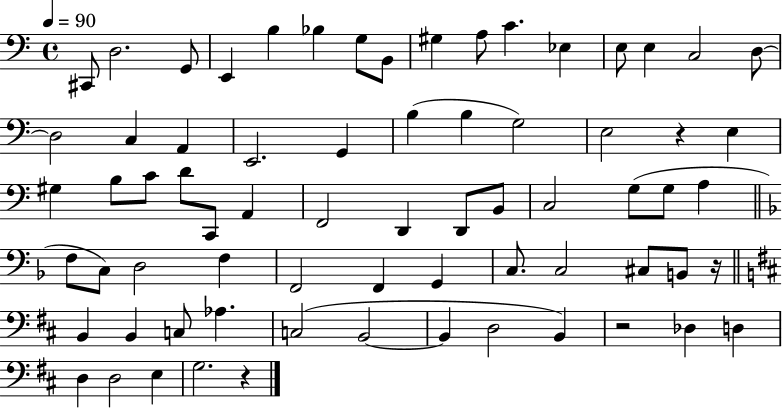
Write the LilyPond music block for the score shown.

{
  \clef bass
  \time 4/4
  \defaultTimeSignature
  \key c \major
  \tempo 4 = 90
  cis,8 d2. g,8 | e,4 b4 bes4 g8 b,8 | gis4 a8 c'4. ees4 | e8 e4 c2 d8~ | \break d2 c4 a,4 | e,2. g,4 | b4( b4 g2) | e2 r4 e4 | \break gis4 b8 c'8 d'8 c,8 a,4 | f,2 d,4 d,8 b,8 | c2 g8( g8 a4 | \bar "||" \break \key d \minor f8 c8) d2 f4 | f,2 f,4 g,4 | c8. c2 cis8 b,8 r16 | \bar "||" \break \key d \major b,4 b,4 c8 aes4. | c2( b,2~ | b,4 d2 b,4) | r2 des4 d4 | \break d4 d2 e4 | g2. r4 | \bar "|."
}